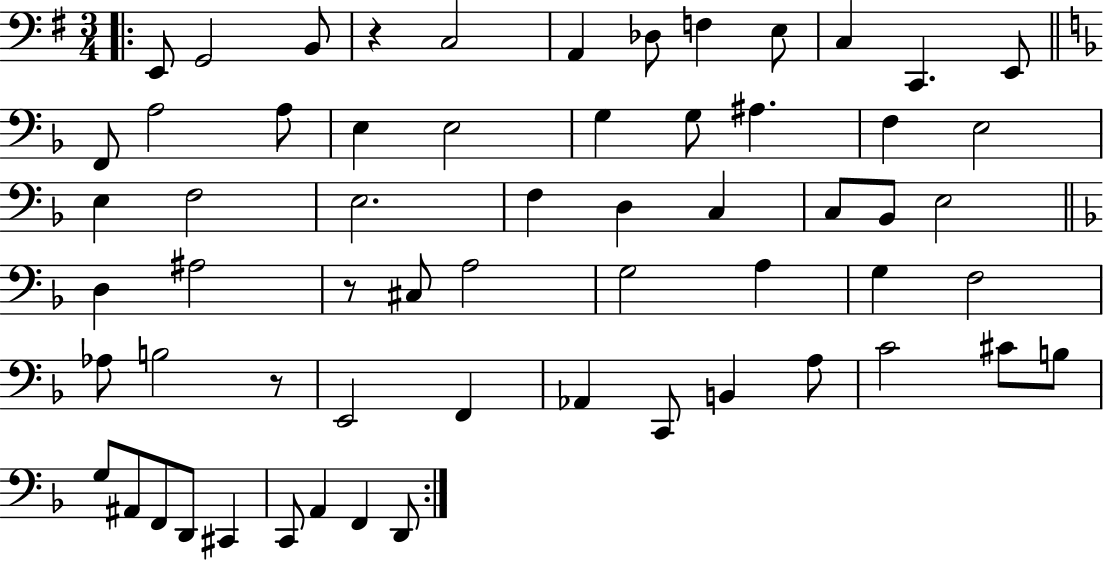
{
  \clef bass
  \numericTimeSignature
  \time 3/4
  \key g \major
  \repeat volta 2 { \bar ".|:" e,8 g,2 b,8 | r4 c2 | a,4 des8 f4 e8 | c4 c,4. e,8 | \break \bar "||" \break \key d \minor f,8 a2 a8 | e4 e2 | g4 g8 ais4. | f4 e2 | \break e4 f2 | e2. | f4 d4 c4 | c8 bes,8 e2 | \break \bar "||" \break \key f \major d4 ais2 | r8 cis8 a2 | g2 a4 | g4 f2 | \break aes8 b2 r8 | e,2 f,4 | aes,4 c,8 b,4 a8 | c'2 cis'8 b8 | \break g8 ais,8 f,8 d,8 cis,4 | c,8 a,4 f,4 d,8 | }
}